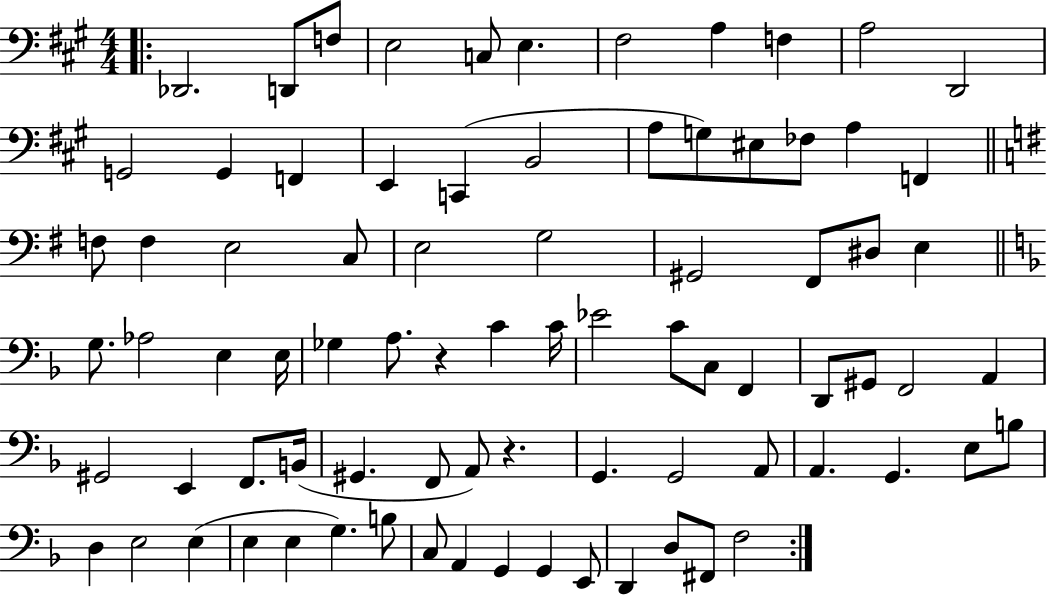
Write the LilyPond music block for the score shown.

{
  \clef bass
  \numericTimeSignature
  \time 4/4
  \key a \major
  \repeat volta 2 { \bar ".|:" des,2. d,8 f8 | e2 c8 e4. | fis2 a4 f4 | a2 d,2 | \break g,2 g,4 f,4 | e,4 c,4( b,2 | a8 g8) eis8 fes8 a4 f,4 | \bar "||" \break \key e \minor f8 f4 e2 c8 | e2 g2 | gis,2 fis,8 dis8 e4 | \bar "||" \break \key f \major g8. aes2 e4 e16 | ges4 a8. r4 c'4 c'16 | ees'2 c'8 c8 f,4 | d,8 gis,8 f,2 a,4 | \break gis,2 e,4 f,8. b,16( | gis,4. f,8 a,8) r4. | g,4. g,2 a,8 | a,4. g,4. e8 b8 | \break d4 e2 e4( | e4 e4 g4.) b8 | c8 a,4 g,4 g,4 e,8 | d,4 d8 fis,8 f2 | \break }
}